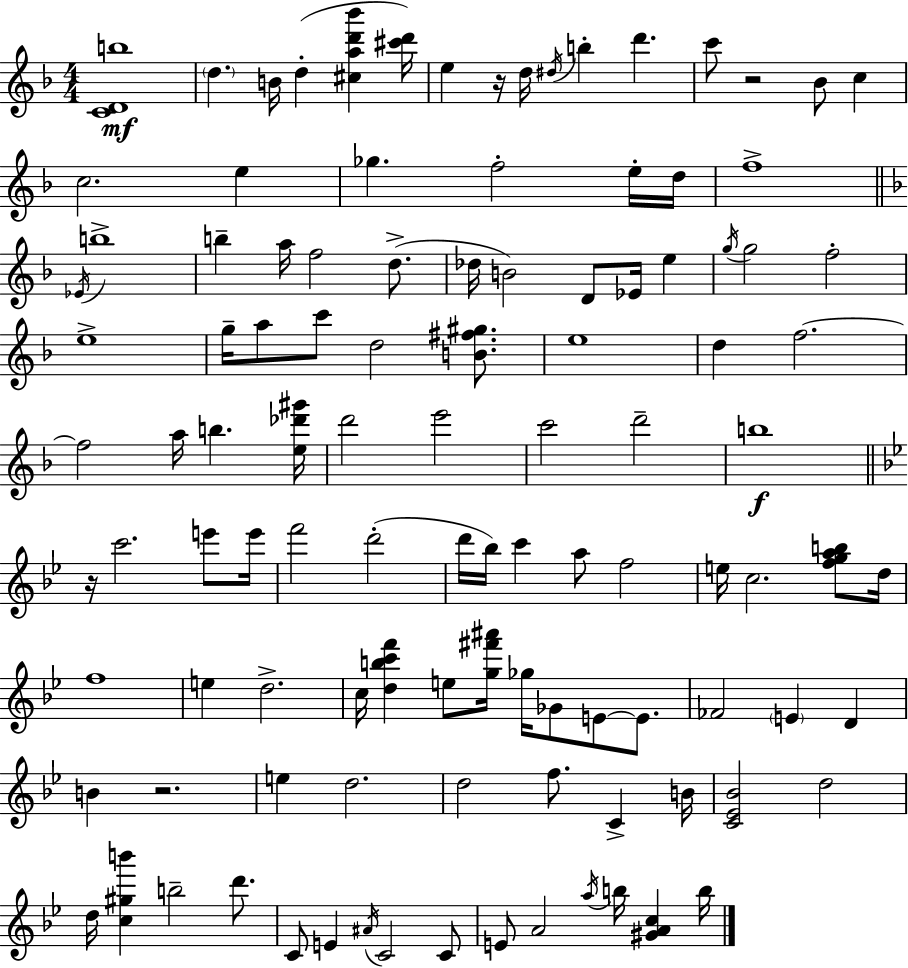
X:1
T:
M:4/4
L:1/8
K:Dm
!mf![CD=b]8 | d3 =B/2 (.d2 [^cad'_b']2 [^c'd']/2) | e2 z/2 d/2 {/^d/2} .=b2 =d'3 | c' z4 B c2 |
c6 e2 | _g3 .f4 .e/2 d/2 | !accent!f8 ||
K:F
{/_E/2} !accent!=b8 | !tenuto!=b2 a/2 f4 (!accent!d3/2 | _d/2 =B4) =D _E/2 =e2 | {/g/2} g4 .f4 |
!accent!e8 | !tenuto!g/2 a c' d4 [=B^f^g]3/2 | e8 | d2 f6- |
f4 a/2 =b3 [e_d'^g']/2 | d'4 e'4 | c'4 !tenuto!d'4 | !f!=b8 ||
K:Bb
z/2 c'6 =e' =e'/2 | f'4 (.d'4 | d'/2 b/2) c'2 a f4 | =e/2 c6 [fga=b] d/2 |
f8 | =e2 !accent!d6 | c/2 [d=bc'f']2 =e [g^f'^a']/2 _g/2 _G =E- =E3/2 | _F4 =E2 D2 |
=B2 z6 | =e2 d6 | d4 f3/2 !accent!C2 =B/2 | [CEB]4 d4 |
d/2 [c^g=b']2 !tenuto!=b4 d'3/2 | C =E2 {/^A/2} C4 C | =E A4 {/a/2} =b/2 [^GAc]2 =b/2 |]